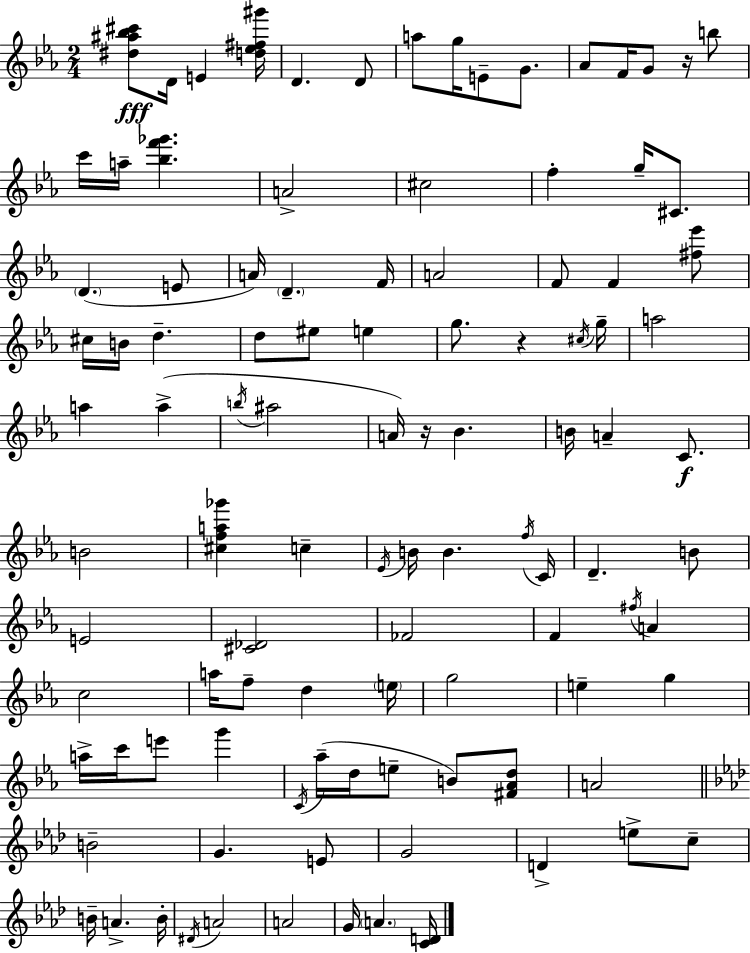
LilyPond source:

{
  \clef treble
  \numericTimeSignature
  \time 2/4
  \key ees \major
  <dis'' ais'' bes'' cis'''>8\fff d'16 e'4 <d'' ees'' fis'' gis'''>16 | d'4. d'8 | a''8 g''16 e'8-- g'8. | aes'8 f'16 g'8 r16 b''8 | \break c'''16 a''16-- <bes'' f''' ges'''>4. | a'2-> | cis''2 | f''4-. g''16-- cis'8. | \break \parenthesize d'4.( e'8 | a'16) \parenthesize d'4.-- f'16 | a'2 | f'8 f'4 <fis'' ees'''>8 | \break cis''16 b'16 d''4.-- | d''8 eis''8 e''4 | g''8. r4 \acciaccatura { cis''16 } g''16-- | a''2 | \break a''4 a''4->( | \acciaccatura { b''16 } ais''2 | a'16) r16 bes'4. | b'16 a'4-- c'8.\f | \break b'2 | <cis'' f'' a'' ges'''>4 c''4-- | \acciaccatura { ees'16 } b'16 b'4. \acciaccatura { f''16 } c'16 | d'4.-- b'8 | \break e'2 | <cis' des'>2 | fes'2 | f'4 \acciaccatura { fis''16 } a'4 | \break c''2 | a''16 f''8-- d''4 \parenthesize e''16 | g''2 | e''4-- g''4 | \break a''16-> c'''16 e'''8 g'''4 | \acciaccatura { c'16 }( aes''16-- d''16 e''8-- b'8) <fis' aes' d''>8 | a'2 | \bar "||" \break \key aes \major b'2-- | g'4. e'8 | g'2 | d'4-> e''8-> c''8-- | \break b'16-- a'4.-> b'16-. | \acciaccatura { dis'16 } a'2 | a'2 | g'16 \parenthesize a'4. <c' d'>16 | \break \bar "|."
}